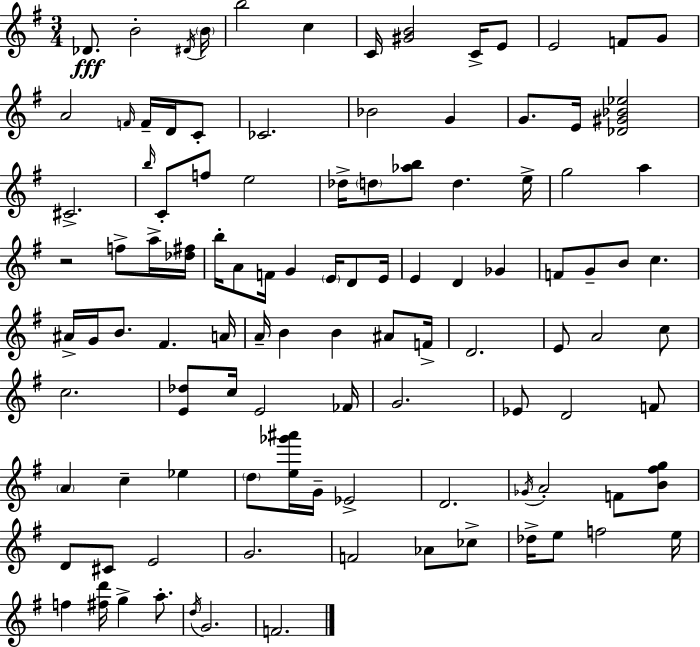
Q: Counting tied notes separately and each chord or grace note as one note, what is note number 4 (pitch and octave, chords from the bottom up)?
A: B4